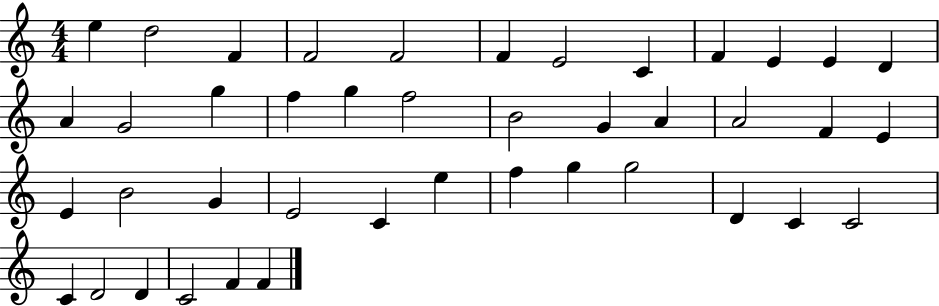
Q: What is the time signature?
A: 4/4